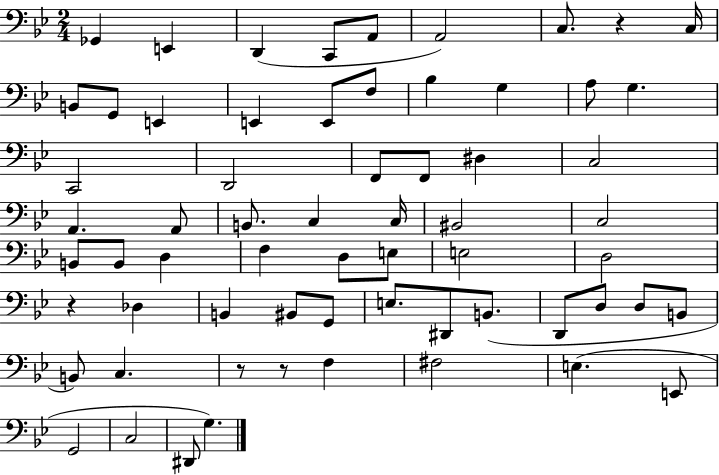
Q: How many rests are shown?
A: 4